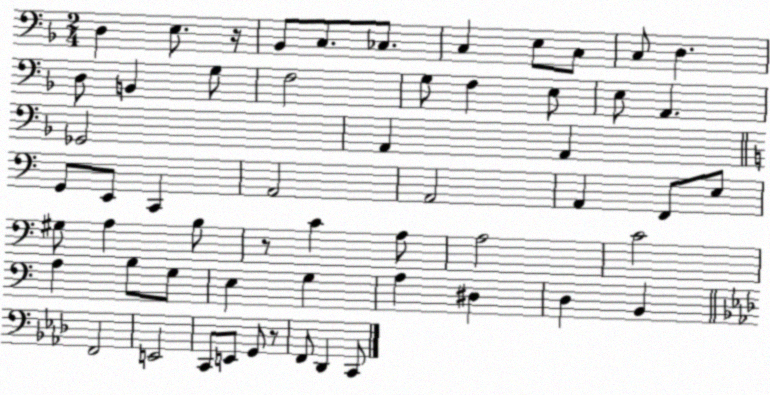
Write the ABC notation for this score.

X:1
T:
M:2/4
L:1/8
K:F clef=bass
D,2 E,3/2 z/2 | B,, C,3/2 _C,3/2 | C,2 E, C, | C, D,3 |
D, =B,,2 G, | F,4 | G, F,2 E, | E, A,,3 |
_G,,4 | A,,2 A,,2 ||
K:Am clef=bass
G,, E,, C,,2 | A,,4 | A,,4 | A,,2 F,, E, |
^G, A,2 B, | z C2 A, | A,4 | C4 |
A,2 B, G, | E,2 G,2 | A,2 ^D,2 | D,2 B,,2 ||
K:Fm clef=bass
F,,4 | =E,,4 | C,, =E,, G,, z | F,, D,,2 C,, |]